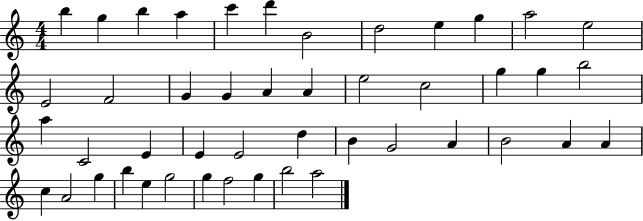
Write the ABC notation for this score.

X:1
T:
M:4/4
L:1/8
K:C
b2 g2 b2 a2 | c'2 d'2 B4 | d4 e2 g2 | a4 e4 |
E4 F4 | G2 G2 A2 A2 | e4 c4 | g2 g2 b4 |
a2 C4 E2 | E2 E4 d2 | B2 G4 A2 | B4 A2 A2 |
c2 A4 g2 | b2 e2 g4 | g2 f4 g2 | b4 a4 |]